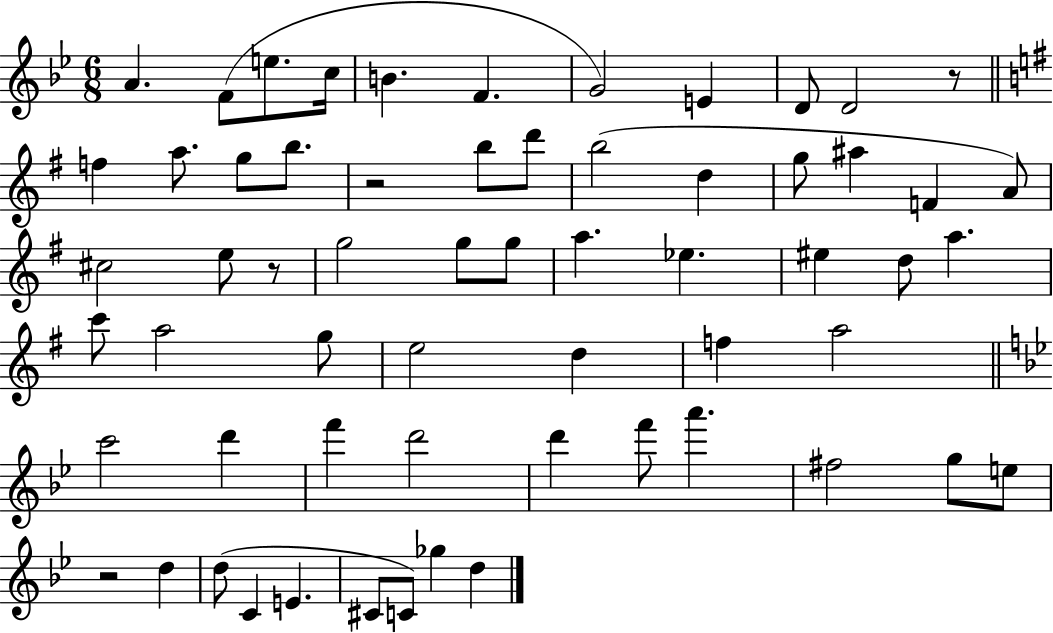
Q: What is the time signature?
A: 6/8